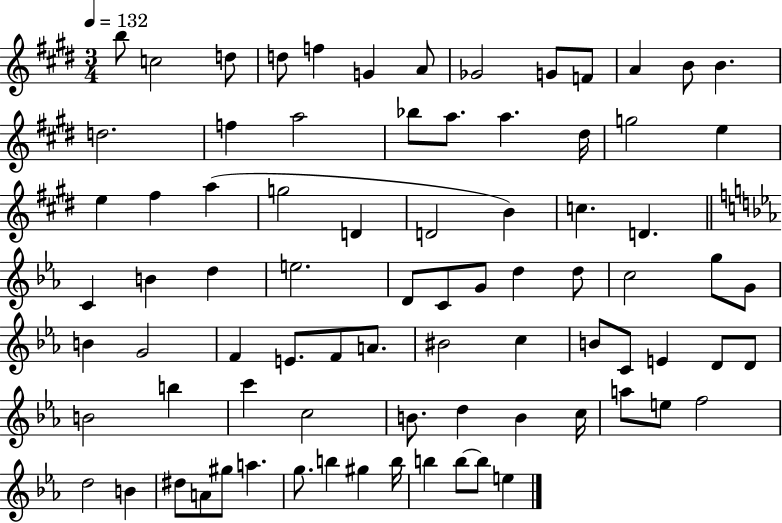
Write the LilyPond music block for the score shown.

{
  \clef treble
  \numericTimeSignature
  \time 3/4
  \key e \major
  \tempo 4 = 132
  b''8 c''2 d''8 | d''8 f''4 g'4 a'8 | ges'2 g'8 f'8 | a'4 b'8 b'4. | \break d''2. | f''4 a''2 | bes''8 a''8. a''4. dis''16 | g''2 e''4 | \break e''4 fis''4 a''4( | g''2 d'4 | d'2 b'4) | c''4. d'4. | \break \bar "||" \break \key ees \major c'4 b'4 d''4 | e''2. | d'8 c'8 g'8 d''4 d''8 | c''2 g''8 g'8 | \break b'4 g'2 | f'4 e'8. f'8 a'8. | bis'2 c''4 | b'8 c'8 e'4 d'8 d'8 | \break b'2 b''4 | c'''4 c''2 | b'8. d''4 b'4 c''16 | a''8 e''8 f''2 | \break d''2 b'4 | dis''8 a'8 gis''8 a''4. | g''8. b''4 gis''4 b''16 | b''4 b''8~ b''8 e''4 | \break \bar "|."
}